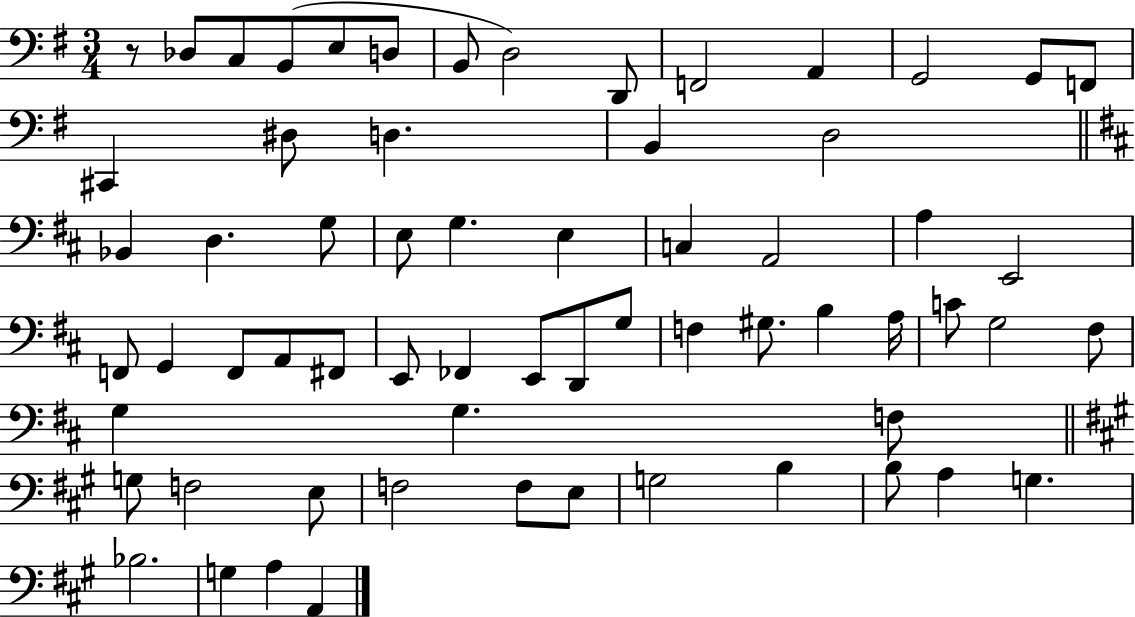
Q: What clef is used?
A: bass